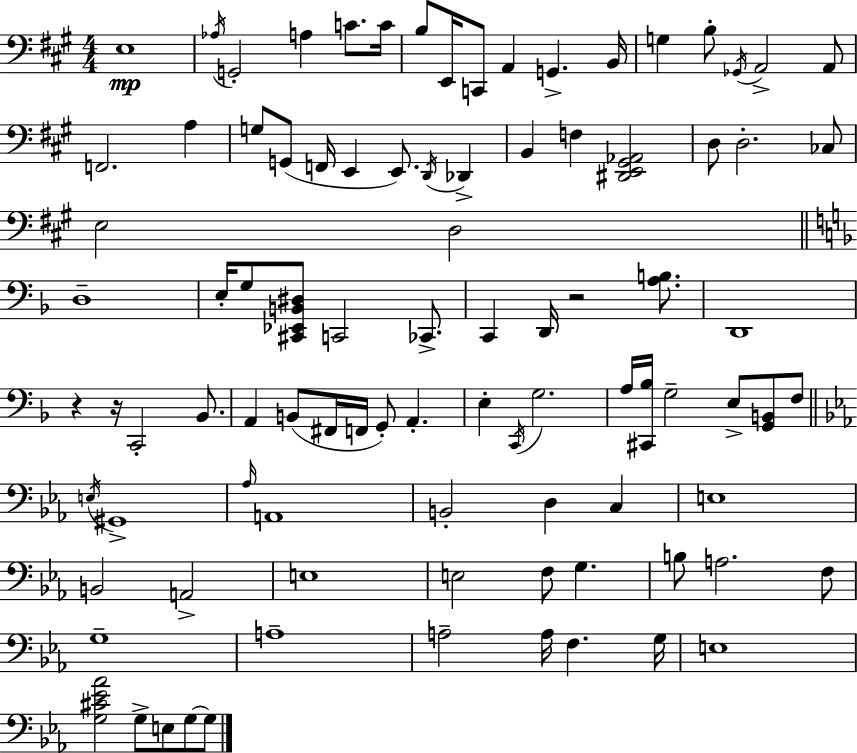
X:1
T:
M:4/4
L:1/8
K:A clef=bass
!mp!E,8 | {/_A,/2} .=G,,4 =A,2 =C3/2 =C/2 | B, E,,/2 =C,, A,,2 !accent!=G,,3 B,,/2 | =G,2 .B, {/_G,,/2} !accent!A,,4 A,, |
=F,,6 A,2 | =G, (=G,, =F,,/2 E,,2 E,,3/2) {/D,,/2} !accent!_D,,2 | B,,2 =F,2 [^D,,E,,G,,_A,,]4 | D, .D,6 _C, |
E,4 D,4 ||
K:F clef=bass
!tenuto!D,8 | .E,/2 G, [^C,,_E,,=B,,^D,] =C,,4 !accent!_C,,3/2 | C,,2 D,,/2 z4 [A,=B,]3/2 | D,,8 |
z2 z/2 .C,,4 B,,3/2 | A,,2 (=B,, ^F,,/2 =F,,/2 .G,,) .A,,3 | .E,2 {/C,,/2} G,6 | A,/2 [^C,,B,]/2 !tenuto!G,4 !accent!E, [G,,=B,,] F, ||
K:Eb clef=bass
{/=E,/2} !accent!^G,,8 | {A,/2} =A,,8 | .=B,,4 D,2 C,2 | =E,8 |
=B,,4 !accent!=A,,4 | =E,8 | =E,4 F, G,3 | =B, =A,6 F, |
!tenuto!G,8 | !tenuto!=A,8 | !tenuto!=A,4 =A,/2 F,3 G,/2 | =E,8 |
[G,^CEA]4 !accent!G, =E, G,- G, |]